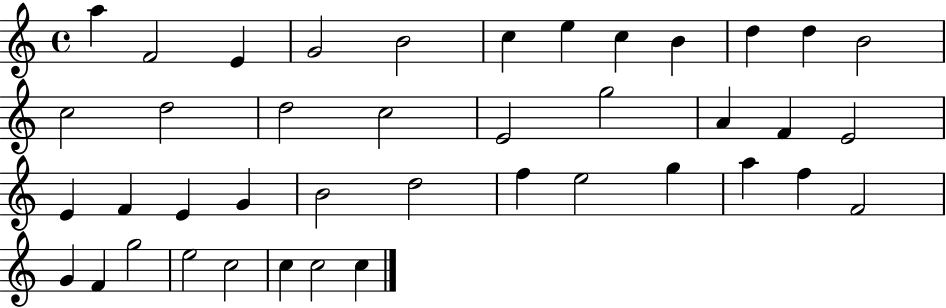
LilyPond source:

{
  \clef treble
  \time 4/4
  \defaultTimeSignature
  \key c \major
  a''4 f'2 e'4 | g'2 b'2 | c''4 e''4 c''4 b'4 | d''4 d''4 b'2 | \break c''2 d''2 | d''2 c''2 | e'2 g''2 | a'4 f'4 e'2 | \break e'4 f'4 e'4 g'4 | b'2 d''2 | f''4 e''2 g''4 | a''4 f''4 f'2 | \break g'4 f'4 g''2 | e''2 c''2 | c''4 c''2 c''4 | \bar "|."
}